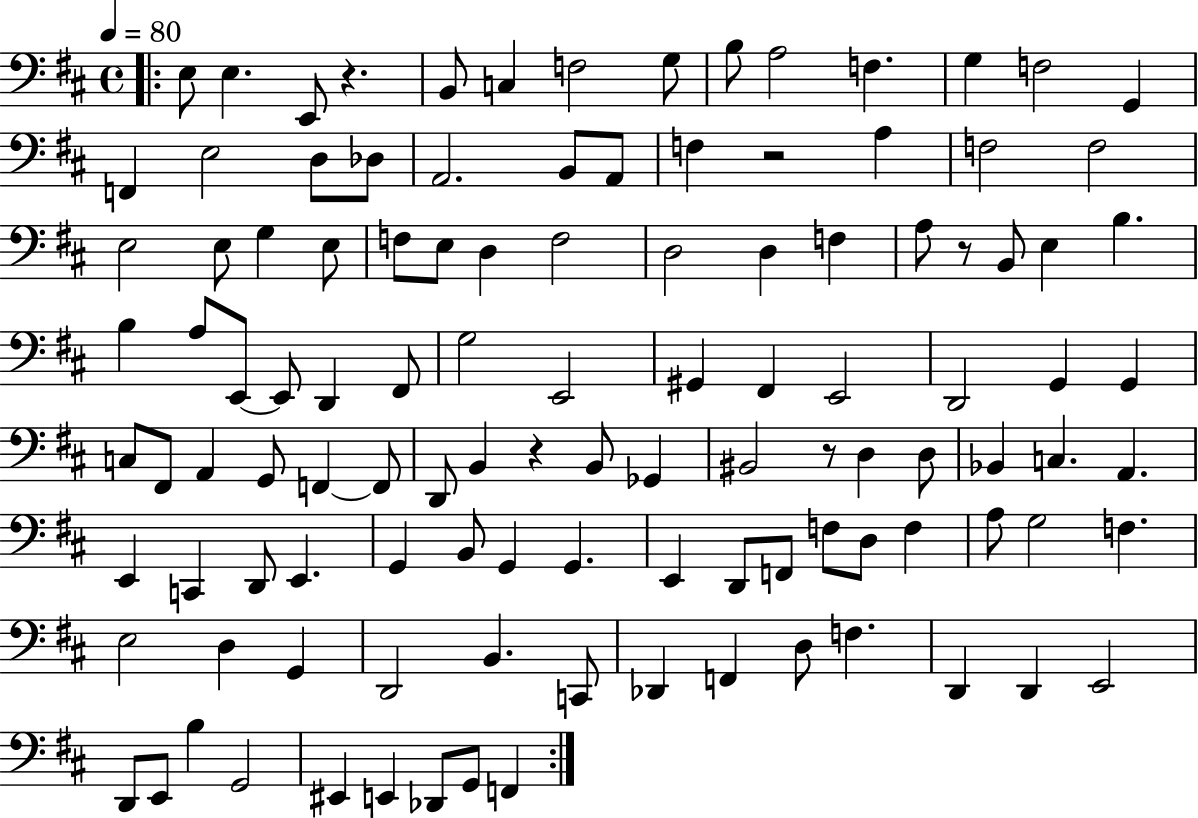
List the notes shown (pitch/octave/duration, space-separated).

E3/e E3/q. E2/e R/q. B2/e C3/q F3/h G3/e B3/e A3/h F3/q. G3/q F3/h G2/q F2/q E3/h D3/e Db3/e A2/h. B2/e A2/e F3/q R/h A3/q F3/h F3/h E3/h E3/e G3/q E3/e F3/e E3/e D3/q F3/h D3/h D3/q F3/q A3/e R/e B2/e E3/q B3/q. B3/q A3/e E2/e E2/e D2/q F#2/e G3/h E2/h G#2/q F#2/q E2/h D2/h G2/q G2/q C3/e F#2/e A2/q G2/e F2/q F2/e D2/e B2/q R/q B2/e Gb2/q B#2/h R/e D3/q D3/e Bb2/q C3/q. A2/q. E2/q C2/q D2/e E2/q. G2/q B2/e G2/q G2/q. E2/q D2/e F2/e F3/e D3/e F3/q A3/e G3/h F3/q. E3/h D3/q G2/q D2/h B2/q. C2/e Db2/q F2/q D3/e F3/q. D2/q D2/q E2/h D2/e E2/e B3/q G2/h E#2/q E2/q Db2/e G2/e F2/q